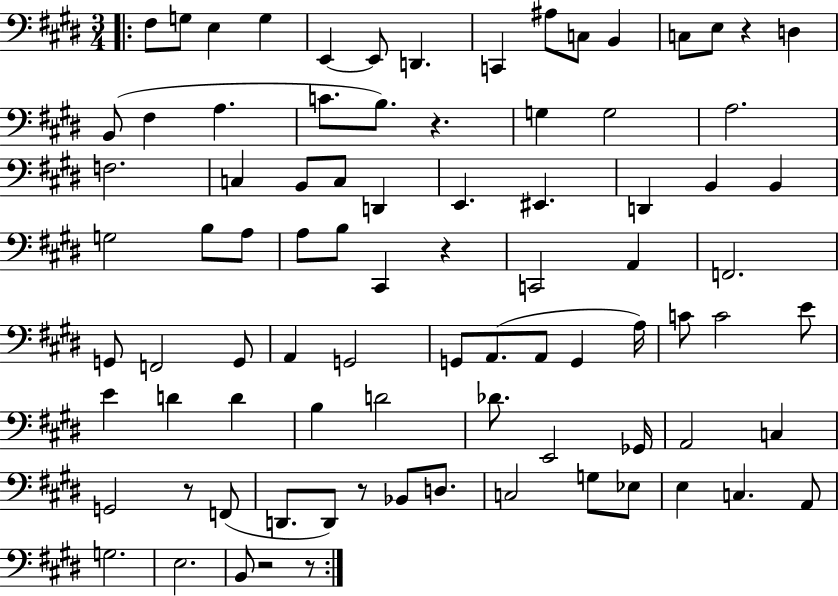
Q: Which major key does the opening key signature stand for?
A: E major